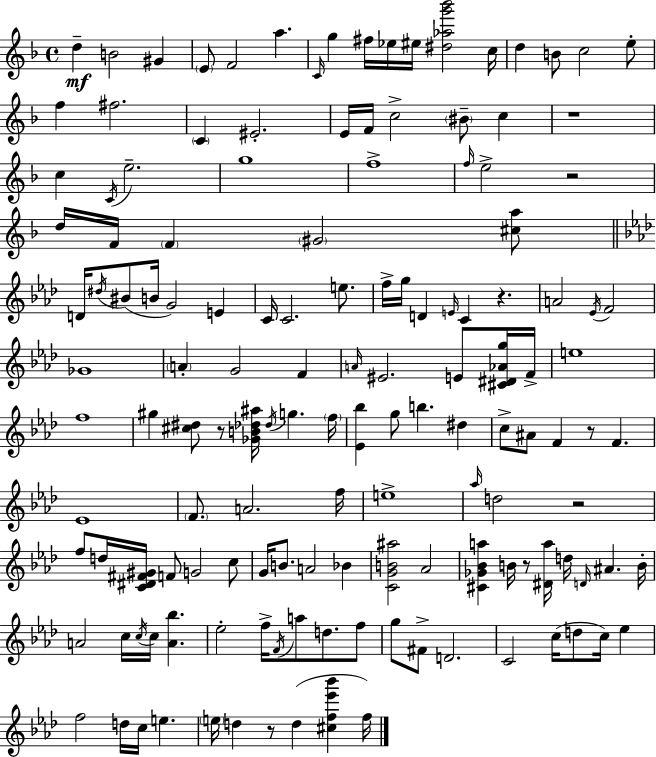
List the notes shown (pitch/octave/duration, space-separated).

D5/q B4/h G#4/q E4/e F4/h A5/q. {C4/s} G5/q F#5/s Eb5/s E#5/s [D#5,Ab5,G6,Bb6]/h C5/s D5/q B4/e C5/h E5/e F5/q F#5/h. C4/q E#4/h. E4/s F4/s C5/h B#4/e C5/q R/w C5/q {C4/s} E5/h. G5/w F5/w {F5/s} E5/h R/h D5/s F4/s F4/q G#4/h [C#5,A5]/e D4/s {D#5/s} B#4/e B4/s G4/h E4/q C4/s C4/h. E5/e. F5/s G5/s D4/q {E4/s} C4/q R/q. A4/h {Eb4/s} F4/h Gb4/w A4/q G4/h F4/q {A4/s} E#4/h. E4/e [C#4,D#4,Ab4,G5]/s F4/s E5/w F5/w G#5/q [C#5,D#5]/e R/e [Gb4,B4,Db5,A#5]/s {Db5/s} G5/q. F5/s [Eb4,Bb5]/q G5/e B5/q. D#5/q C5/e A#4/e F4/q R/e F4/q. Eb4/w F4/e. A4/h. F5/s E5/w {Ab5/s} D5/h R/h F5/e D5/s [C4,D#4,F#4,G#4]/s F4/e G4/h C5/e G4/s B4/e. A4/h Bb4/q [C4,G4,B4,A#5]/h Ab4/h [C#4,Gb4,Bb4,A5]/q B4/s R/e [D#4,A5]/s D5/s {D4/s} A#4/q. B4/s A4/h C5/s {C5/s} C5/s [A4,Bb5]/q. Eb5/h F5/s {F4/s} A5/e D5/e. F5/e G5/e F#4/e D4/h. C4/h C5/s D5/e C5/s Eb5/q F5/h D5/s C5/s E5/q. E5/s D5/q R/e D5/q [C#5,F5,Eb6,Bb6]/q F5/s